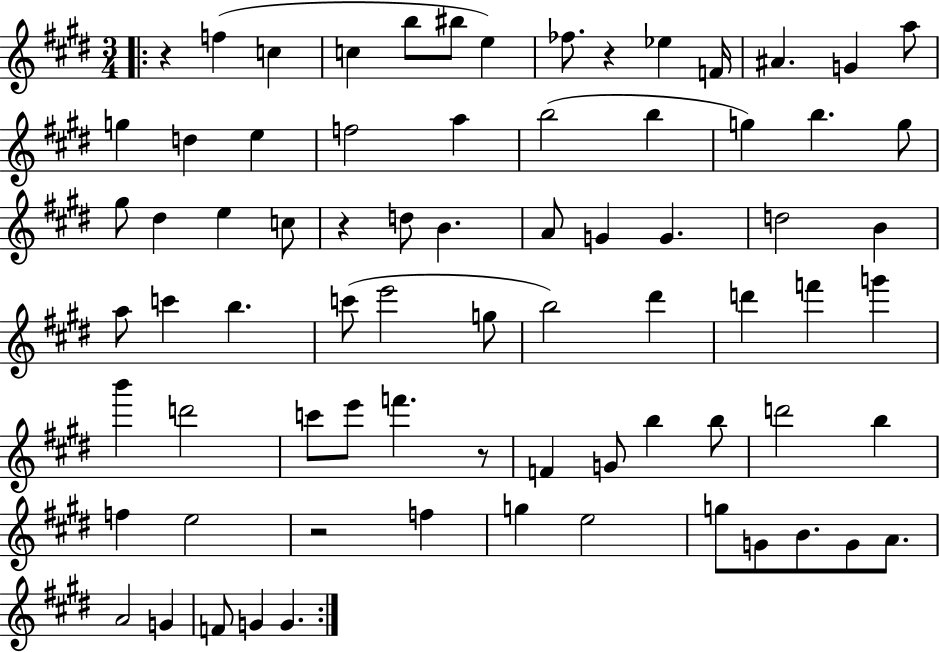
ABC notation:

X:1
T:
M:3/4
L:1/8
K:E
|: z2 (=f2 =c2 | =c2 b ^b e2) | _f3/2 z2 _e2 =F/2 | ^A3 =G2 =a |
=g2 =d2 e2 | =f4 a2 | (b4 b2 | =g2) b3 =g |
g d2 e2 =c | z2 =d B3 | A =G2 =G3 | =d4 B2 |
a =c'2 b3 | (=c' e'4 =g | b4) d'2 | =d'2 =f'2 =g'2 |
b'2 =d'4 | =c' e' =f'3 z | =F2 =G b2 b | =d'4 b2 |
=f2 e4 | z4 =f2 | =g2 e4 | =g =G B3/2 =G A3/2 |
A4 =G2 | =F =G2 =G3 :|